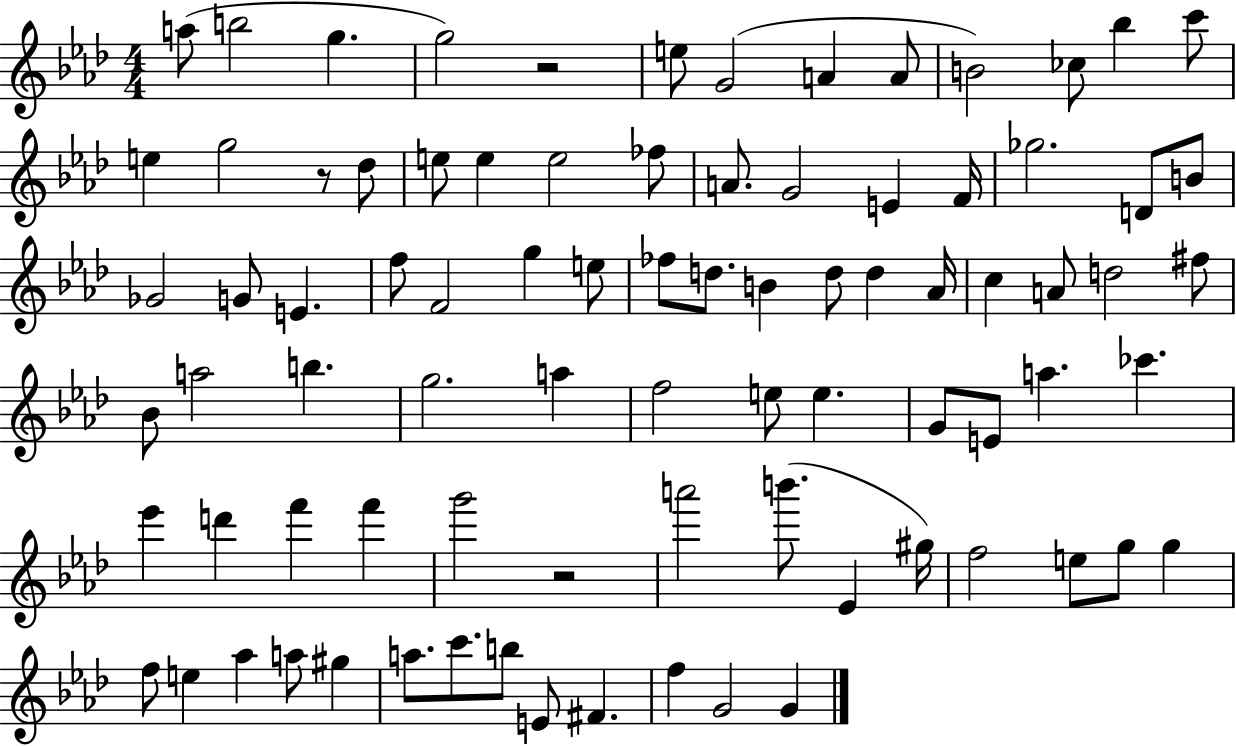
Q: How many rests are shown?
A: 3